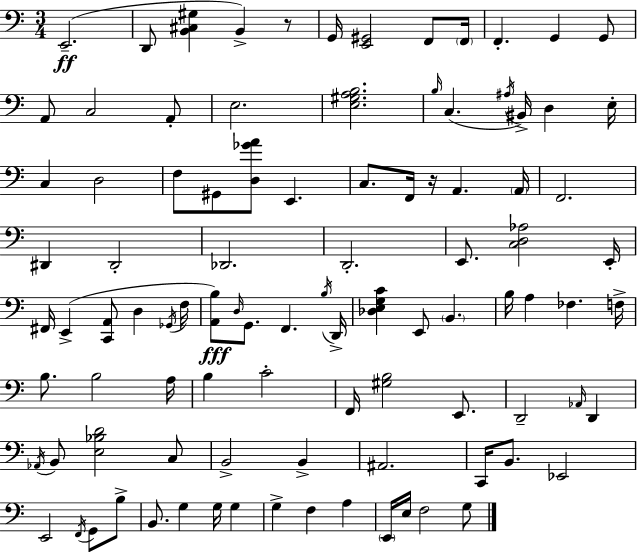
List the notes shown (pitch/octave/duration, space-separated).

E2/h. D2/e [B2,C#3,G#3]/q B2/q R/e G2/s [E2,G#2]/h F2/e F2/s F2/q. G2/q G2/e A2/e C3/h A2/e E3/h. [E3,G#3,A3,B3]/h. {B3/s} C3/q. {A#3/s} B#2/s D3/q E3/s C3/q D3/h F3/e G#2/e [D3,Gb4,A4]/e E2/q. C3/e. F2/s R/s A2/q. A2/s F2/h. D#2/q D#2/h Db2/h. D2/h. E2/e. [C3,D3,Ab3]/h E2/s F#2/s E2/q [C2,A2]/e D3/q {Gb2/s} F3/s [A2,B3]/e {D3/s} G2/e. F2/q. {B3/s} D2/s [Db3,E3,G3,C4]/q E2/e B2/q. B3/s A3/q Fb3/q. F3/s B3/e. B3/h A3/s B3/q C4/h F2/s [G#3,B3]/h E2/e. D2/h {Ab2/s} D2/q {Ab2/s} B2/e [E3,Bb3,D4]/h C3/e B2/h B2/q A#2/h. C2/s B2/e. Eb2/h E2/h {F2/s} G2/e B3/e B2/e. G3/q G3/s G3/q G3/q F3/q A3/q E2/s E3/s F3/h G3/e